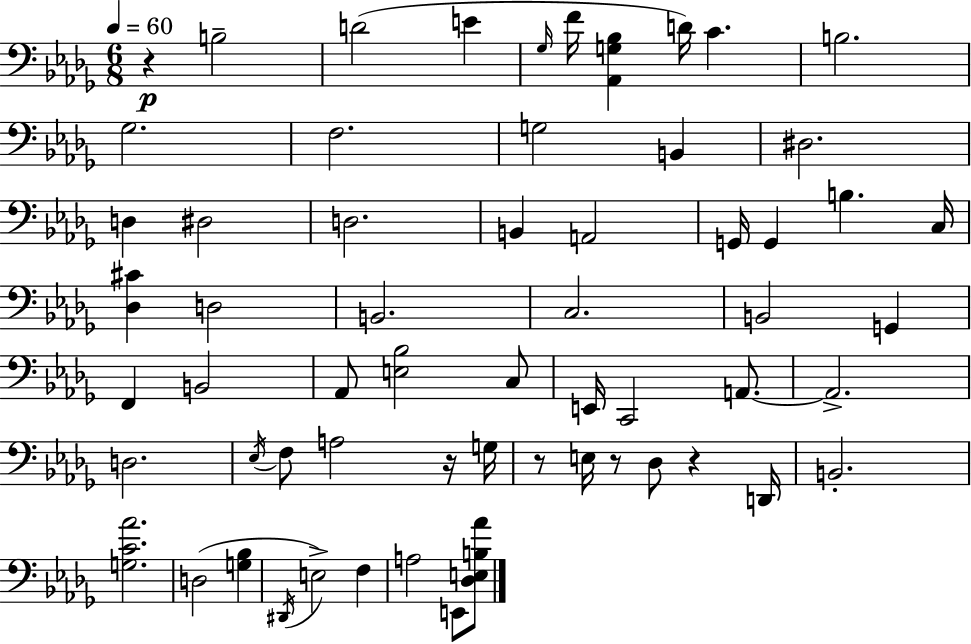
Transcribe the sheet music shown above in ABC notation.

X:1
T:
M:6/8
L:1/8
Q:1/4=60
K:Bbm clef=bass
!p!z2 !tenuto!=B,4 | (=D4 =E2 | {G,/2} F/2 [A,,=G,B,]2 =D/2) C3 | =B,6 |
G,6 | F,6 | =G,4 =B,,2 | ^D,6 |
=D,2 ^D,4 | =D,6 | =B,,2 =A,,4 | =G,,/2 =G,,2 =B,3 C,/2 |
[D,^C]2 =D,4 | =B,,6 | C,6 | =B,,4 =G,,2 |
F,,2 =B,,4 | A,, [=E,B,]4 C, | =E,,/2 C,,4 =A,,3/2- | !accent!=A,,6 |
=D,6 | {/E,/2} F, =A,4 z/2 =G,/2 | z =E,/2 z D, z2 =D,,/2 | .=B,,6 |
[=G,CA]6 | (=D,4 [=G,B,]2 | {/^D,,/2} !accent!=E,4) F,2 | =A,4 =E,, [D,=E,=B,_A] |]